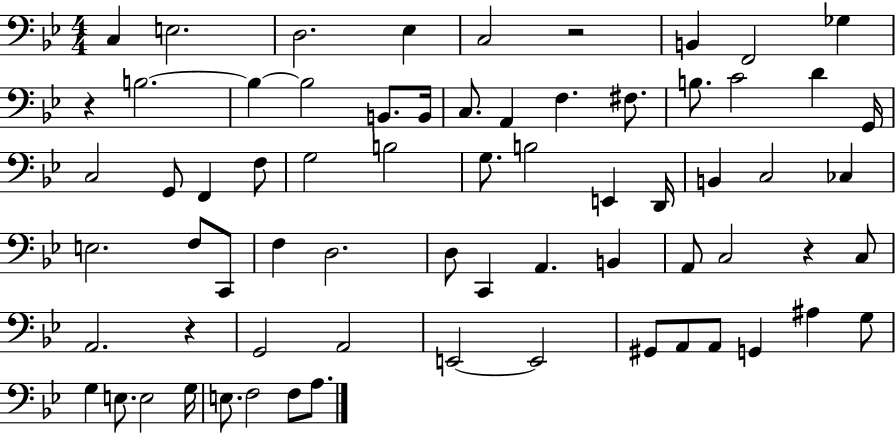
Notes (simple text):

C3/q E3/h. D3/h. Eb3/q C3/h R/h B2/q F2/h Gb3/q R/q B3/h. B3/q B3/h B2/e. B2/s C3/e. A2/q F3/q. F#3/e. B3/e. C4/h D4/q G2/s C3/h G2/e F2/q F3/e G3/h B3/h G3/e. B3/h E2/q D2/s B2/q C3/h Cb3/q E3/h. F3/e C2/e F3/q D3/h. D3/e C2/q A2/q. B2/q A2/e C3/h R/q C3/e A2/h. R/q G2/h A2/h E2/h E2/h G#2/e A2/e A2/e G2/q A#3/q G3/e G3/q E3/e. E3/h G3/s E3/e. F3/h F3/e A3/e.